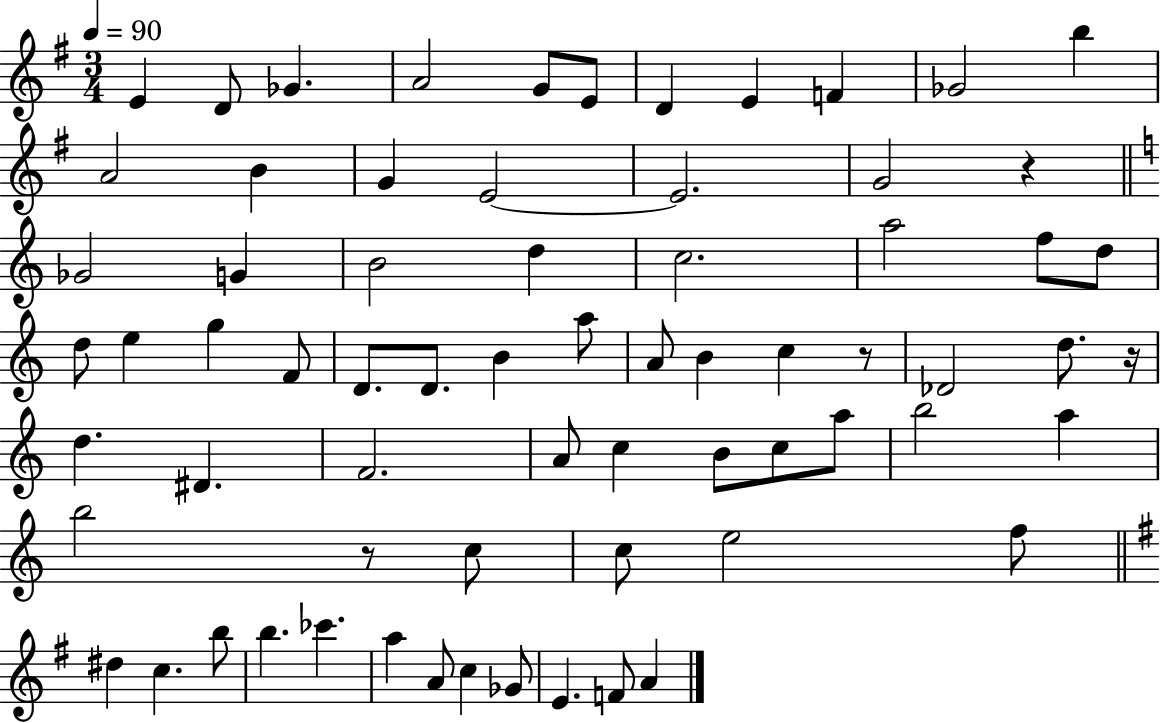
E4/q D4/e Gb4/q. A4/h G4/e E4/e D4/q E4/q F4/q Gb4/h B5/q A4/h B4/q G4/q E4/h E4/h. G4/h R/q Gb4/h G4/q B4/h D5/q C5/h. A5/h F5/e D5/e D5/e E5/q G5/q F4/e D4/e. D4/e. B4/q A5/e A4/e B4/q C5/q R/e Db4/h D5/e. R/s D5/q. D#4/q. F4/h. A4/e C5/q B4/e C5/e A5/e B5/h A5/q B5/h R/e C5/e C5/e E5/h F5/e D#5/q C5/q. B5/e B5/q. Cb6/q. A5/q A4/e C5/q Gb4/e E4/q. F4/e A4/q